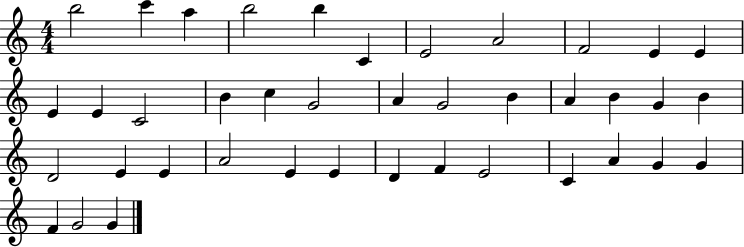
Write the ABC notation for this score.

X:1
T:
M:4/4
L:1/8
K:C
b4 c'2 a2 | b4 b2 C2 | E4 A4 | F4 E2 E2 |
E2 E2 C4 | B2 c2 G4 | A2 G4 B2 | A2 B2 G2 B2 |
D4 E2 E2 | A4 E2 E2 | D2 F2 E4 | C2 A2 G2 G2 |
F2 G4 G2 |]